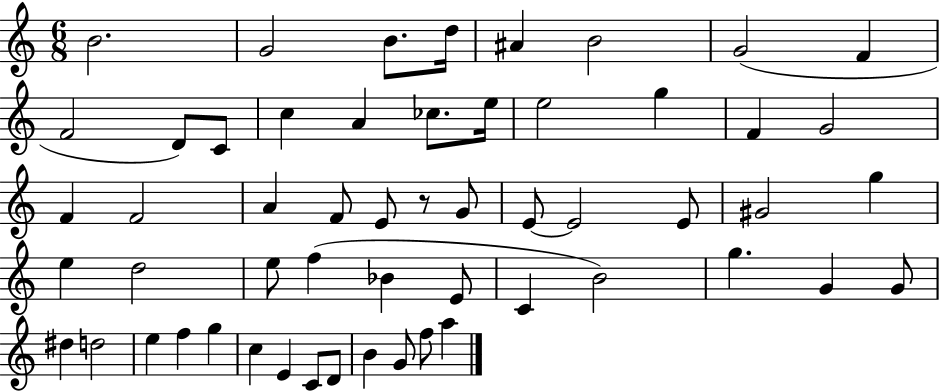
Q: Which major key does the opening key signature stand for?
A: C major